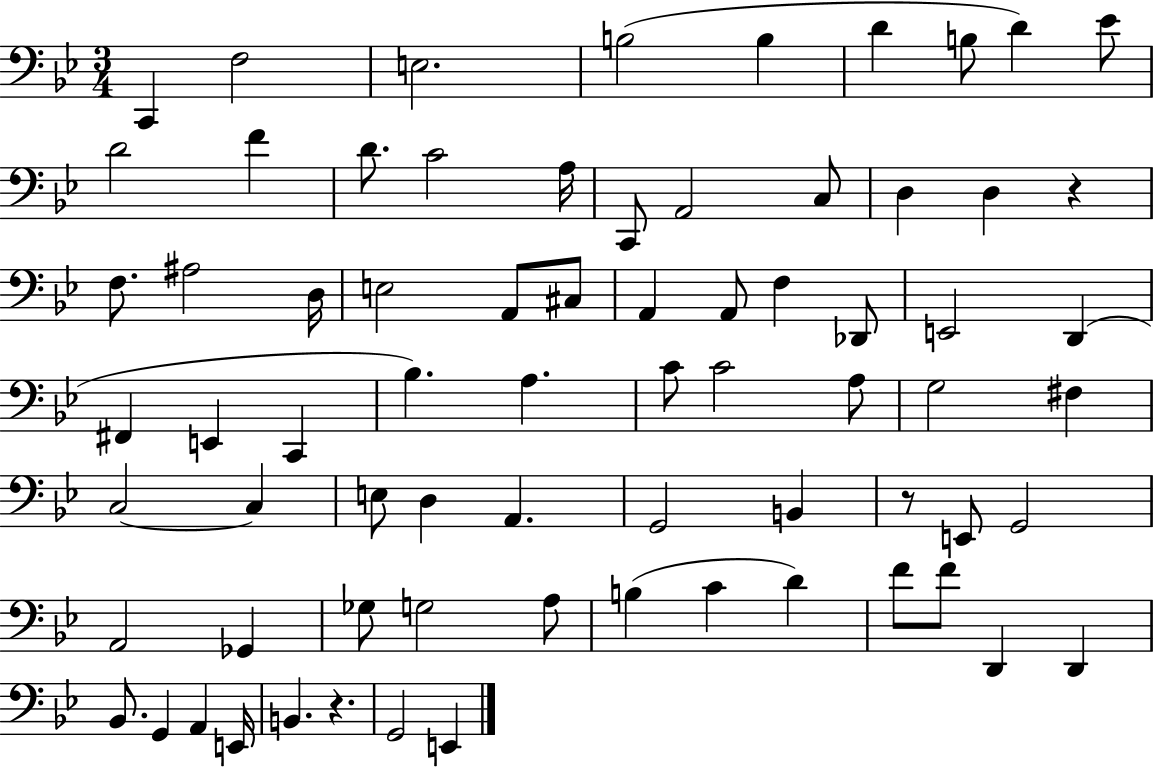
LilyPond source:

{
  \clef bass
  \numericTimeSignature
  \time 3/4
  \key bes \major
  c,4 f2 | e2. | b2( b4 | d'4 b8 d'4) ees'8 | \break d'2 f'4 | d'8. c'2 a16 | c,8 a,2 c8 | d4 d4 r4 | \break f8. ais2 d16 | e2 a,8 cis8 | a,4 a,8 f4 des,8 | e,2 d,4( | \break fis,4 e,4 c,4 | bes4.) a4. | c'8 c'2 a8 | g2 fis4 | \break c2~ c4 | e8 d4 a,4. | g,2 b,4 | r8 e,8 g,2 | \break a,2 ges,4 | ges8 g2 a8 | b4( c'4 d'4) | f'8 f'8 d,4 d,4 | \break bes,8. g,4 a,4 e,16 | b,4. r4. | g,2 e,4 | \bar "|."
}